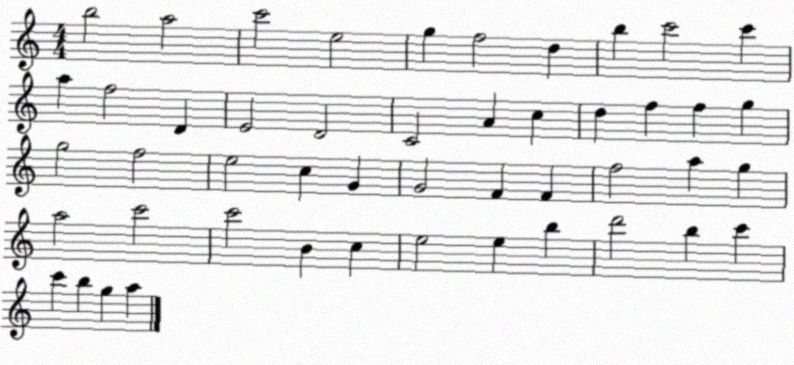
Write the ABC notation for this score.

X:1
T:
M:4/4
L:1/8
K:C
b4 a4 | c'4 e4 | g2 f4 d2 | b2 c'4 c'2 |
a2 f4 D2 | E4 D4 | C4 A2 c2 | d2 f2 f2 g2 |
g4 f4 | e4 c2 G2 | G4 F2 F2 | f4 a2 g2 |
a4 c'4 | c'4 B2 c2 | e4 e2 b2 | d'4 b2 c'2 |
c'2 b2 g2 a2 |]